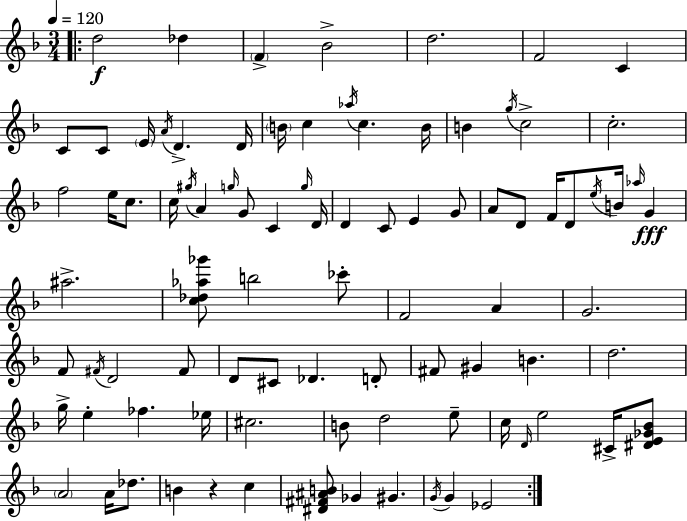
D5/h Db5/q F4/q Bb4/h D5/h. F4/h C4/q C4/e C4/e E4/s {A4/s} D4/q. D4/s B4/s C5/q {Ab5/s} C5/q. B4/s B4/q {G5/s} C5/h C5/h. F5/h E5/s C5/e. C5/s {G#5/s} A4/q {G5/s} G4/e C4/q {G5/s} D4/s D4/q C4/e E4/q G4/e A4/e D4/e F4/s D4/e {E5/s} B4/s {Ab5/s} G4/q A#5/h. [C5,Db5,Ab5,Gb6]/e B5/h Cb6/e F4/h A4/q G4/h. F4/e {F#4/s} D4/h F#4/e D4/e C#4/e Db4/q. D4/e F#4/e G#4/q B4/q. D5/h. G5/s E5/q Fb5/q. Eb5/s C#5/h. B4/e D5/h E5/e C5/s {D4/s} E5/h C#4/s [D#4,E4,Gb4,Bb4]/e A4/h A4/s Db5/e. B4/q R/q C5/q [D#4,F#4,A#4,B4]/e Gb4/q G#4/q. {G4/s} G4/q Eb4/h